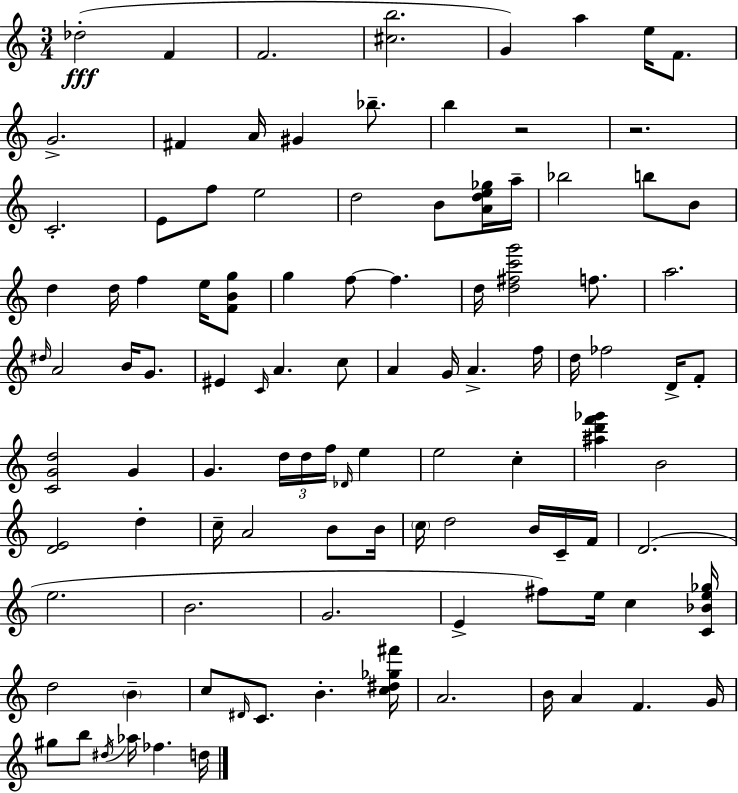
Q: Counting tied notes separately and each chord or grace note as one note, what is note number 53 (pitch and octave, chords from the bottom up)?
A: F4